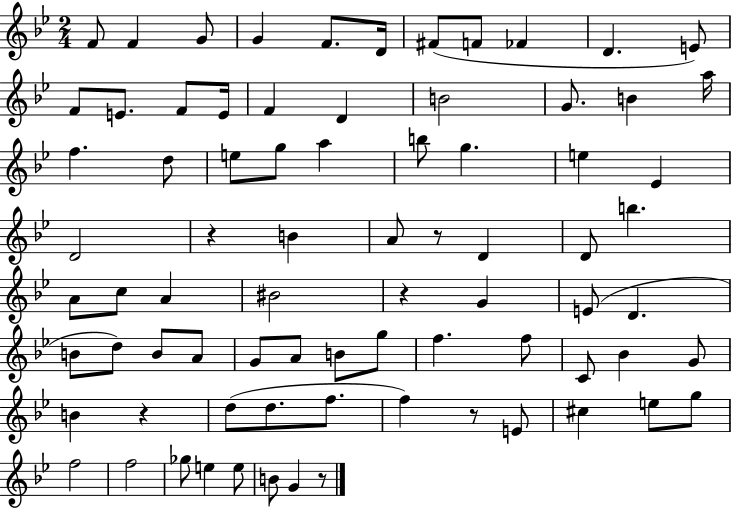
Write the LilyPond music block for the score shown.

{
  \clef treble
  \numericTimeSignature
  \time 2/4
  \key bes \major
  f'8 f'4 g'8 | g'4 f'8. d'16 | fis'8( f'8 fes'4 | d'4. e'8) | \break f'8 e'8. f'8 e'16 | f'4 d'4 | b'2 | g'8. b'4 a''16 | \break f''4. d''8 | e''8 g''8 a''4 | b''8 g''4. | e''4 ees'4 | \break d'2 | r4 b'4 | a'8 r8 d'4 | d'8 b''4. | \break a'8 c''8 a'4 | bis'2 | r4 g'4 | e'8( d'4. | \break b'8 d''8) b'8 a'8 | g'8 a'8 b'8 g''8 | f''4. f''8 | c'8 bes'4 g'8 | \break b'4 r4 | d''8( d''8. f''8. | f''4) r8 e'8 | cis''4 e''8 g''8 | \break f''2 | f''2 | ges''8 e''4 e''8 | b'8 g'4 r8 | \break \bar "|."
}